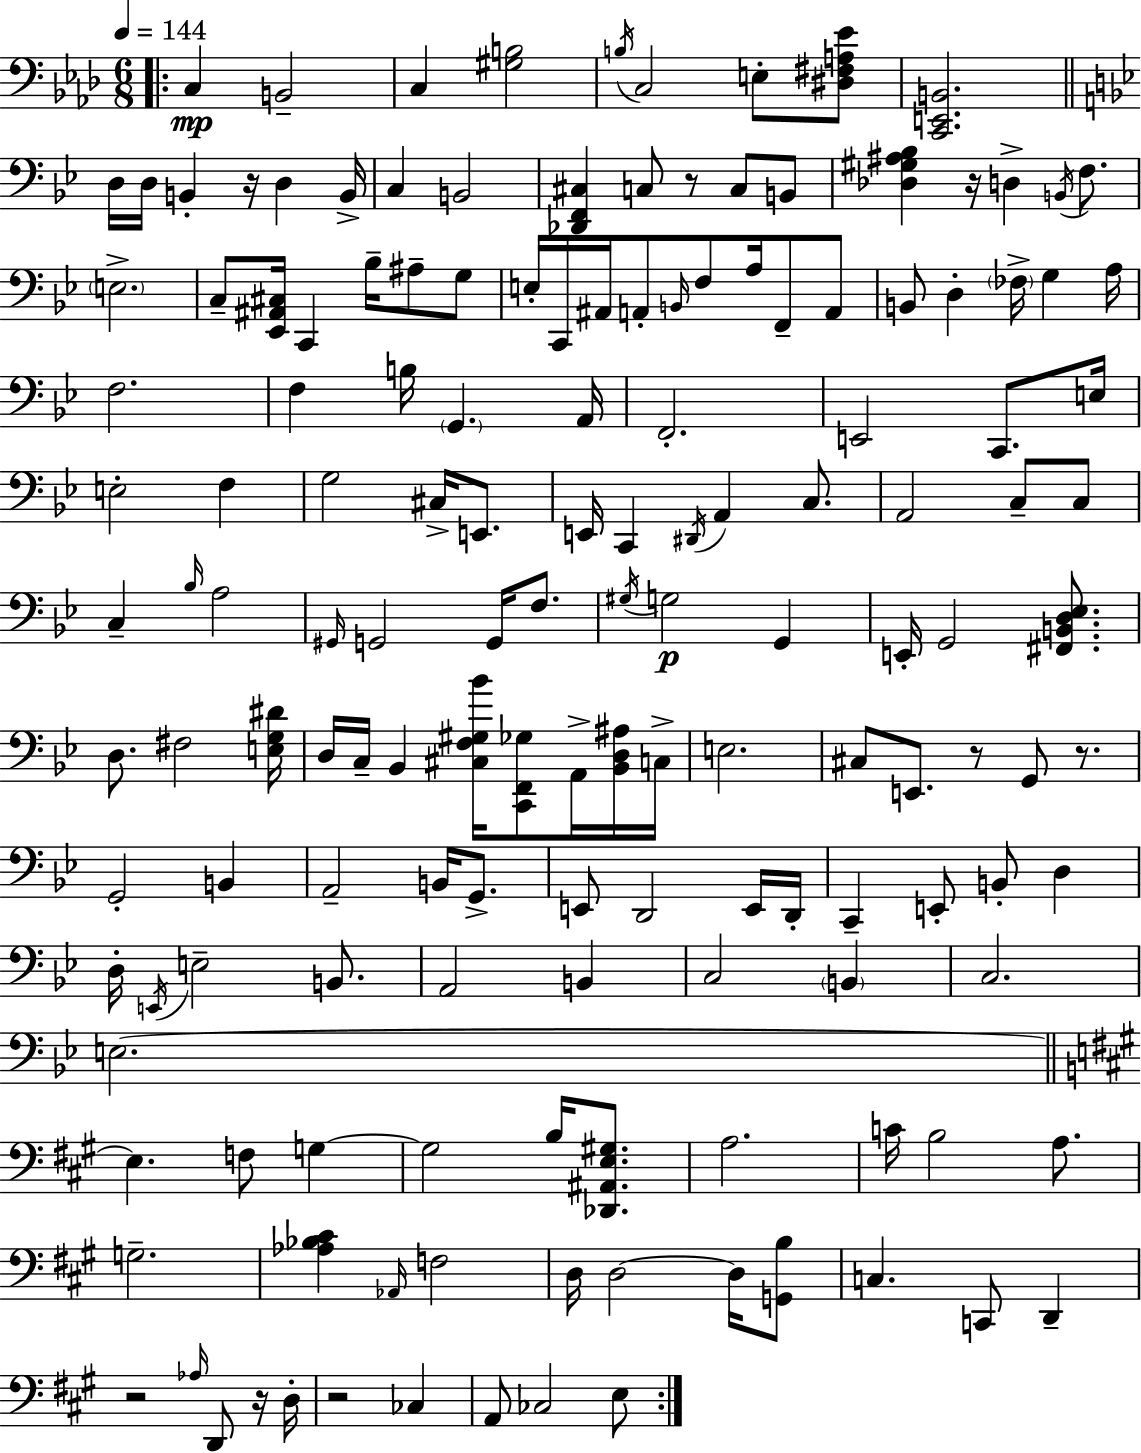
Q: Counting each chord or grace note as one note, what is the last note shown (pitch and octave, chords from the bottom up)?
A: E3